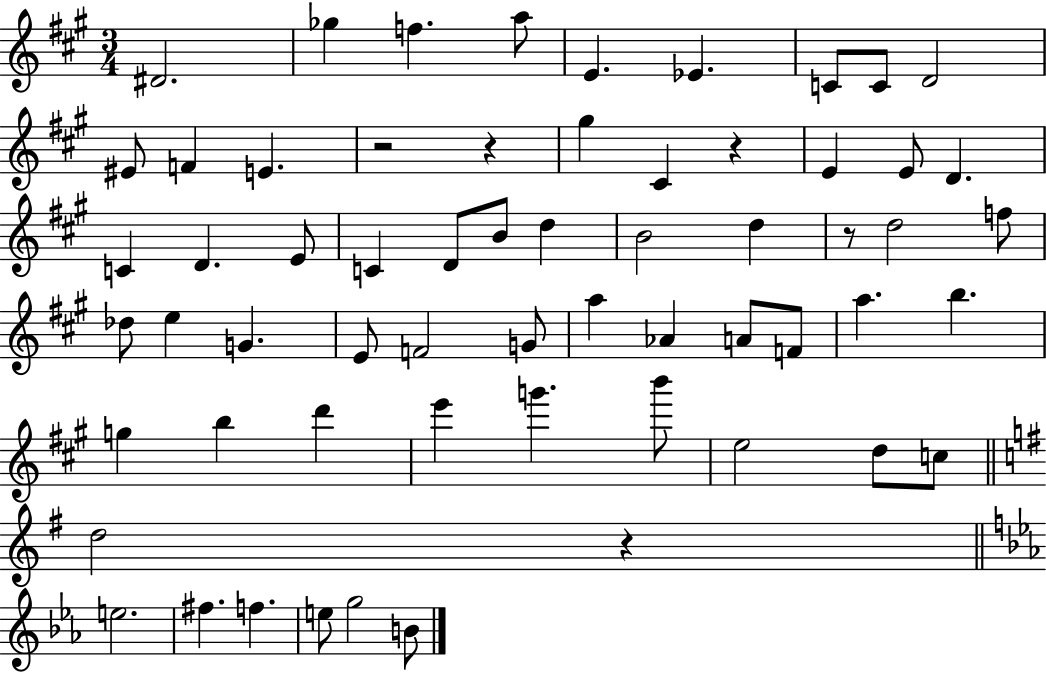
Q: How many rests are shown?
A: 5